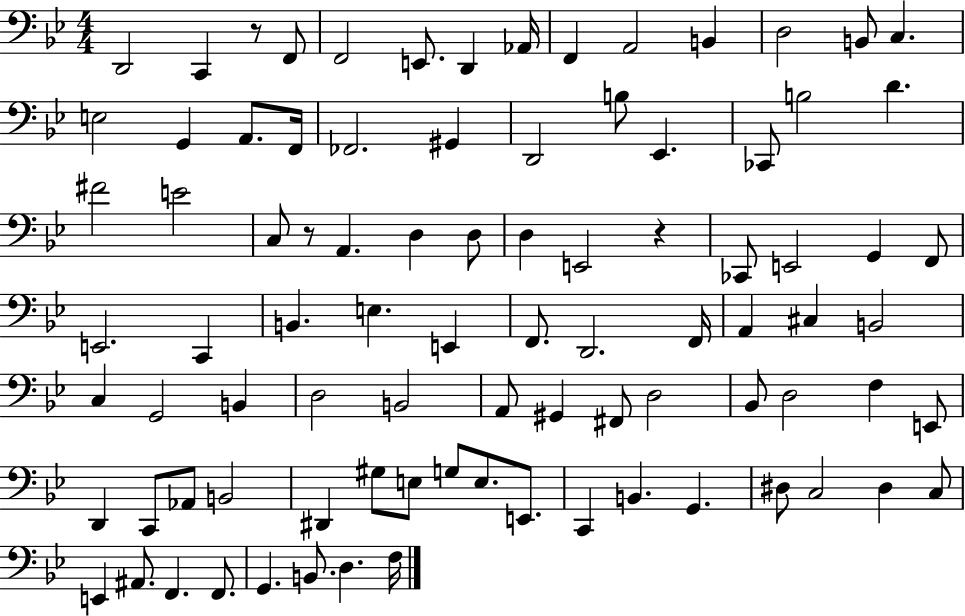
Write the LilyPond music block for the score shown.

{
  \clef bass
  \numericTimeSignature
  \time 4/4
  \key bes \major
  d,2 c,4 r8 f,8 | f,2 e,8. d,4 aes,16 | f,4 a,2 b,4 | d2 b,8 c4. | \break e2 g,4 a,8. f,16 | fes,2. gis,4 | d,2 b8 ees,4. | ces,8 b2 d'4. | \break fis'2 e'2 | c8 r8 a,4. d4 d8 | d4 e,2 r4 | ces,8 e,2 g,4 f,8 | \break e,2. c,4 | b,4. e4. e,4 | f,8. d,2. f,16 | a,4 cis4 b,2 | \break c4 g,2 b,4 | d2 b,2 | a,8 gis,4 fis,8 d2 | bes,8 d2 f4 e,8 | \break d,4 c,8 aes,8 b,2 | dis,4 gis8 e8 g8 e8. e,8. | c,4 b,4. g,4. | dis8 c2 dis4 c8 | \break e,4 ais,8. f,4. f,8. | g,4. b,8. d4. f16 | \bar "|."
}